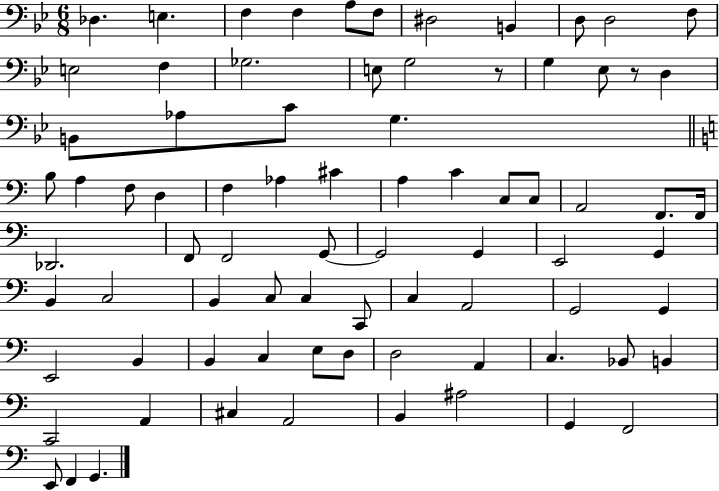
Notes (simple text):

Db3/q. E3/q. F3/q F3/q A3/e F3/e D#3/h B2/q D3/e D3/h F3/e E3/h F3/q Gb3/h. E3/e G3/h R/e G3/q Eb3/e R/e D3/q B2/e Ab3/e C4/e G3/q. B3/e A3/q F3/e D3/q F3/q Ab3/q C#4/q A3/q C4/q C3/e C3/e A2/h F2/e. F2/s Db2/h. F2/e F2/h G2/e G2/h G2/q E2/h G2/q B2/q C3/h B2/q C3/e C3/q C2/e C3/q A2/h G2/h G2/q E2/h B2/q B2/q C3/q E3/e D3/e D3/h A2/q C3/q. Bb2/e B2/q C2/h A2/q C#3/q A2/h B2/q A#3/h G2/q F2/h E2/e F2/q G2/q.